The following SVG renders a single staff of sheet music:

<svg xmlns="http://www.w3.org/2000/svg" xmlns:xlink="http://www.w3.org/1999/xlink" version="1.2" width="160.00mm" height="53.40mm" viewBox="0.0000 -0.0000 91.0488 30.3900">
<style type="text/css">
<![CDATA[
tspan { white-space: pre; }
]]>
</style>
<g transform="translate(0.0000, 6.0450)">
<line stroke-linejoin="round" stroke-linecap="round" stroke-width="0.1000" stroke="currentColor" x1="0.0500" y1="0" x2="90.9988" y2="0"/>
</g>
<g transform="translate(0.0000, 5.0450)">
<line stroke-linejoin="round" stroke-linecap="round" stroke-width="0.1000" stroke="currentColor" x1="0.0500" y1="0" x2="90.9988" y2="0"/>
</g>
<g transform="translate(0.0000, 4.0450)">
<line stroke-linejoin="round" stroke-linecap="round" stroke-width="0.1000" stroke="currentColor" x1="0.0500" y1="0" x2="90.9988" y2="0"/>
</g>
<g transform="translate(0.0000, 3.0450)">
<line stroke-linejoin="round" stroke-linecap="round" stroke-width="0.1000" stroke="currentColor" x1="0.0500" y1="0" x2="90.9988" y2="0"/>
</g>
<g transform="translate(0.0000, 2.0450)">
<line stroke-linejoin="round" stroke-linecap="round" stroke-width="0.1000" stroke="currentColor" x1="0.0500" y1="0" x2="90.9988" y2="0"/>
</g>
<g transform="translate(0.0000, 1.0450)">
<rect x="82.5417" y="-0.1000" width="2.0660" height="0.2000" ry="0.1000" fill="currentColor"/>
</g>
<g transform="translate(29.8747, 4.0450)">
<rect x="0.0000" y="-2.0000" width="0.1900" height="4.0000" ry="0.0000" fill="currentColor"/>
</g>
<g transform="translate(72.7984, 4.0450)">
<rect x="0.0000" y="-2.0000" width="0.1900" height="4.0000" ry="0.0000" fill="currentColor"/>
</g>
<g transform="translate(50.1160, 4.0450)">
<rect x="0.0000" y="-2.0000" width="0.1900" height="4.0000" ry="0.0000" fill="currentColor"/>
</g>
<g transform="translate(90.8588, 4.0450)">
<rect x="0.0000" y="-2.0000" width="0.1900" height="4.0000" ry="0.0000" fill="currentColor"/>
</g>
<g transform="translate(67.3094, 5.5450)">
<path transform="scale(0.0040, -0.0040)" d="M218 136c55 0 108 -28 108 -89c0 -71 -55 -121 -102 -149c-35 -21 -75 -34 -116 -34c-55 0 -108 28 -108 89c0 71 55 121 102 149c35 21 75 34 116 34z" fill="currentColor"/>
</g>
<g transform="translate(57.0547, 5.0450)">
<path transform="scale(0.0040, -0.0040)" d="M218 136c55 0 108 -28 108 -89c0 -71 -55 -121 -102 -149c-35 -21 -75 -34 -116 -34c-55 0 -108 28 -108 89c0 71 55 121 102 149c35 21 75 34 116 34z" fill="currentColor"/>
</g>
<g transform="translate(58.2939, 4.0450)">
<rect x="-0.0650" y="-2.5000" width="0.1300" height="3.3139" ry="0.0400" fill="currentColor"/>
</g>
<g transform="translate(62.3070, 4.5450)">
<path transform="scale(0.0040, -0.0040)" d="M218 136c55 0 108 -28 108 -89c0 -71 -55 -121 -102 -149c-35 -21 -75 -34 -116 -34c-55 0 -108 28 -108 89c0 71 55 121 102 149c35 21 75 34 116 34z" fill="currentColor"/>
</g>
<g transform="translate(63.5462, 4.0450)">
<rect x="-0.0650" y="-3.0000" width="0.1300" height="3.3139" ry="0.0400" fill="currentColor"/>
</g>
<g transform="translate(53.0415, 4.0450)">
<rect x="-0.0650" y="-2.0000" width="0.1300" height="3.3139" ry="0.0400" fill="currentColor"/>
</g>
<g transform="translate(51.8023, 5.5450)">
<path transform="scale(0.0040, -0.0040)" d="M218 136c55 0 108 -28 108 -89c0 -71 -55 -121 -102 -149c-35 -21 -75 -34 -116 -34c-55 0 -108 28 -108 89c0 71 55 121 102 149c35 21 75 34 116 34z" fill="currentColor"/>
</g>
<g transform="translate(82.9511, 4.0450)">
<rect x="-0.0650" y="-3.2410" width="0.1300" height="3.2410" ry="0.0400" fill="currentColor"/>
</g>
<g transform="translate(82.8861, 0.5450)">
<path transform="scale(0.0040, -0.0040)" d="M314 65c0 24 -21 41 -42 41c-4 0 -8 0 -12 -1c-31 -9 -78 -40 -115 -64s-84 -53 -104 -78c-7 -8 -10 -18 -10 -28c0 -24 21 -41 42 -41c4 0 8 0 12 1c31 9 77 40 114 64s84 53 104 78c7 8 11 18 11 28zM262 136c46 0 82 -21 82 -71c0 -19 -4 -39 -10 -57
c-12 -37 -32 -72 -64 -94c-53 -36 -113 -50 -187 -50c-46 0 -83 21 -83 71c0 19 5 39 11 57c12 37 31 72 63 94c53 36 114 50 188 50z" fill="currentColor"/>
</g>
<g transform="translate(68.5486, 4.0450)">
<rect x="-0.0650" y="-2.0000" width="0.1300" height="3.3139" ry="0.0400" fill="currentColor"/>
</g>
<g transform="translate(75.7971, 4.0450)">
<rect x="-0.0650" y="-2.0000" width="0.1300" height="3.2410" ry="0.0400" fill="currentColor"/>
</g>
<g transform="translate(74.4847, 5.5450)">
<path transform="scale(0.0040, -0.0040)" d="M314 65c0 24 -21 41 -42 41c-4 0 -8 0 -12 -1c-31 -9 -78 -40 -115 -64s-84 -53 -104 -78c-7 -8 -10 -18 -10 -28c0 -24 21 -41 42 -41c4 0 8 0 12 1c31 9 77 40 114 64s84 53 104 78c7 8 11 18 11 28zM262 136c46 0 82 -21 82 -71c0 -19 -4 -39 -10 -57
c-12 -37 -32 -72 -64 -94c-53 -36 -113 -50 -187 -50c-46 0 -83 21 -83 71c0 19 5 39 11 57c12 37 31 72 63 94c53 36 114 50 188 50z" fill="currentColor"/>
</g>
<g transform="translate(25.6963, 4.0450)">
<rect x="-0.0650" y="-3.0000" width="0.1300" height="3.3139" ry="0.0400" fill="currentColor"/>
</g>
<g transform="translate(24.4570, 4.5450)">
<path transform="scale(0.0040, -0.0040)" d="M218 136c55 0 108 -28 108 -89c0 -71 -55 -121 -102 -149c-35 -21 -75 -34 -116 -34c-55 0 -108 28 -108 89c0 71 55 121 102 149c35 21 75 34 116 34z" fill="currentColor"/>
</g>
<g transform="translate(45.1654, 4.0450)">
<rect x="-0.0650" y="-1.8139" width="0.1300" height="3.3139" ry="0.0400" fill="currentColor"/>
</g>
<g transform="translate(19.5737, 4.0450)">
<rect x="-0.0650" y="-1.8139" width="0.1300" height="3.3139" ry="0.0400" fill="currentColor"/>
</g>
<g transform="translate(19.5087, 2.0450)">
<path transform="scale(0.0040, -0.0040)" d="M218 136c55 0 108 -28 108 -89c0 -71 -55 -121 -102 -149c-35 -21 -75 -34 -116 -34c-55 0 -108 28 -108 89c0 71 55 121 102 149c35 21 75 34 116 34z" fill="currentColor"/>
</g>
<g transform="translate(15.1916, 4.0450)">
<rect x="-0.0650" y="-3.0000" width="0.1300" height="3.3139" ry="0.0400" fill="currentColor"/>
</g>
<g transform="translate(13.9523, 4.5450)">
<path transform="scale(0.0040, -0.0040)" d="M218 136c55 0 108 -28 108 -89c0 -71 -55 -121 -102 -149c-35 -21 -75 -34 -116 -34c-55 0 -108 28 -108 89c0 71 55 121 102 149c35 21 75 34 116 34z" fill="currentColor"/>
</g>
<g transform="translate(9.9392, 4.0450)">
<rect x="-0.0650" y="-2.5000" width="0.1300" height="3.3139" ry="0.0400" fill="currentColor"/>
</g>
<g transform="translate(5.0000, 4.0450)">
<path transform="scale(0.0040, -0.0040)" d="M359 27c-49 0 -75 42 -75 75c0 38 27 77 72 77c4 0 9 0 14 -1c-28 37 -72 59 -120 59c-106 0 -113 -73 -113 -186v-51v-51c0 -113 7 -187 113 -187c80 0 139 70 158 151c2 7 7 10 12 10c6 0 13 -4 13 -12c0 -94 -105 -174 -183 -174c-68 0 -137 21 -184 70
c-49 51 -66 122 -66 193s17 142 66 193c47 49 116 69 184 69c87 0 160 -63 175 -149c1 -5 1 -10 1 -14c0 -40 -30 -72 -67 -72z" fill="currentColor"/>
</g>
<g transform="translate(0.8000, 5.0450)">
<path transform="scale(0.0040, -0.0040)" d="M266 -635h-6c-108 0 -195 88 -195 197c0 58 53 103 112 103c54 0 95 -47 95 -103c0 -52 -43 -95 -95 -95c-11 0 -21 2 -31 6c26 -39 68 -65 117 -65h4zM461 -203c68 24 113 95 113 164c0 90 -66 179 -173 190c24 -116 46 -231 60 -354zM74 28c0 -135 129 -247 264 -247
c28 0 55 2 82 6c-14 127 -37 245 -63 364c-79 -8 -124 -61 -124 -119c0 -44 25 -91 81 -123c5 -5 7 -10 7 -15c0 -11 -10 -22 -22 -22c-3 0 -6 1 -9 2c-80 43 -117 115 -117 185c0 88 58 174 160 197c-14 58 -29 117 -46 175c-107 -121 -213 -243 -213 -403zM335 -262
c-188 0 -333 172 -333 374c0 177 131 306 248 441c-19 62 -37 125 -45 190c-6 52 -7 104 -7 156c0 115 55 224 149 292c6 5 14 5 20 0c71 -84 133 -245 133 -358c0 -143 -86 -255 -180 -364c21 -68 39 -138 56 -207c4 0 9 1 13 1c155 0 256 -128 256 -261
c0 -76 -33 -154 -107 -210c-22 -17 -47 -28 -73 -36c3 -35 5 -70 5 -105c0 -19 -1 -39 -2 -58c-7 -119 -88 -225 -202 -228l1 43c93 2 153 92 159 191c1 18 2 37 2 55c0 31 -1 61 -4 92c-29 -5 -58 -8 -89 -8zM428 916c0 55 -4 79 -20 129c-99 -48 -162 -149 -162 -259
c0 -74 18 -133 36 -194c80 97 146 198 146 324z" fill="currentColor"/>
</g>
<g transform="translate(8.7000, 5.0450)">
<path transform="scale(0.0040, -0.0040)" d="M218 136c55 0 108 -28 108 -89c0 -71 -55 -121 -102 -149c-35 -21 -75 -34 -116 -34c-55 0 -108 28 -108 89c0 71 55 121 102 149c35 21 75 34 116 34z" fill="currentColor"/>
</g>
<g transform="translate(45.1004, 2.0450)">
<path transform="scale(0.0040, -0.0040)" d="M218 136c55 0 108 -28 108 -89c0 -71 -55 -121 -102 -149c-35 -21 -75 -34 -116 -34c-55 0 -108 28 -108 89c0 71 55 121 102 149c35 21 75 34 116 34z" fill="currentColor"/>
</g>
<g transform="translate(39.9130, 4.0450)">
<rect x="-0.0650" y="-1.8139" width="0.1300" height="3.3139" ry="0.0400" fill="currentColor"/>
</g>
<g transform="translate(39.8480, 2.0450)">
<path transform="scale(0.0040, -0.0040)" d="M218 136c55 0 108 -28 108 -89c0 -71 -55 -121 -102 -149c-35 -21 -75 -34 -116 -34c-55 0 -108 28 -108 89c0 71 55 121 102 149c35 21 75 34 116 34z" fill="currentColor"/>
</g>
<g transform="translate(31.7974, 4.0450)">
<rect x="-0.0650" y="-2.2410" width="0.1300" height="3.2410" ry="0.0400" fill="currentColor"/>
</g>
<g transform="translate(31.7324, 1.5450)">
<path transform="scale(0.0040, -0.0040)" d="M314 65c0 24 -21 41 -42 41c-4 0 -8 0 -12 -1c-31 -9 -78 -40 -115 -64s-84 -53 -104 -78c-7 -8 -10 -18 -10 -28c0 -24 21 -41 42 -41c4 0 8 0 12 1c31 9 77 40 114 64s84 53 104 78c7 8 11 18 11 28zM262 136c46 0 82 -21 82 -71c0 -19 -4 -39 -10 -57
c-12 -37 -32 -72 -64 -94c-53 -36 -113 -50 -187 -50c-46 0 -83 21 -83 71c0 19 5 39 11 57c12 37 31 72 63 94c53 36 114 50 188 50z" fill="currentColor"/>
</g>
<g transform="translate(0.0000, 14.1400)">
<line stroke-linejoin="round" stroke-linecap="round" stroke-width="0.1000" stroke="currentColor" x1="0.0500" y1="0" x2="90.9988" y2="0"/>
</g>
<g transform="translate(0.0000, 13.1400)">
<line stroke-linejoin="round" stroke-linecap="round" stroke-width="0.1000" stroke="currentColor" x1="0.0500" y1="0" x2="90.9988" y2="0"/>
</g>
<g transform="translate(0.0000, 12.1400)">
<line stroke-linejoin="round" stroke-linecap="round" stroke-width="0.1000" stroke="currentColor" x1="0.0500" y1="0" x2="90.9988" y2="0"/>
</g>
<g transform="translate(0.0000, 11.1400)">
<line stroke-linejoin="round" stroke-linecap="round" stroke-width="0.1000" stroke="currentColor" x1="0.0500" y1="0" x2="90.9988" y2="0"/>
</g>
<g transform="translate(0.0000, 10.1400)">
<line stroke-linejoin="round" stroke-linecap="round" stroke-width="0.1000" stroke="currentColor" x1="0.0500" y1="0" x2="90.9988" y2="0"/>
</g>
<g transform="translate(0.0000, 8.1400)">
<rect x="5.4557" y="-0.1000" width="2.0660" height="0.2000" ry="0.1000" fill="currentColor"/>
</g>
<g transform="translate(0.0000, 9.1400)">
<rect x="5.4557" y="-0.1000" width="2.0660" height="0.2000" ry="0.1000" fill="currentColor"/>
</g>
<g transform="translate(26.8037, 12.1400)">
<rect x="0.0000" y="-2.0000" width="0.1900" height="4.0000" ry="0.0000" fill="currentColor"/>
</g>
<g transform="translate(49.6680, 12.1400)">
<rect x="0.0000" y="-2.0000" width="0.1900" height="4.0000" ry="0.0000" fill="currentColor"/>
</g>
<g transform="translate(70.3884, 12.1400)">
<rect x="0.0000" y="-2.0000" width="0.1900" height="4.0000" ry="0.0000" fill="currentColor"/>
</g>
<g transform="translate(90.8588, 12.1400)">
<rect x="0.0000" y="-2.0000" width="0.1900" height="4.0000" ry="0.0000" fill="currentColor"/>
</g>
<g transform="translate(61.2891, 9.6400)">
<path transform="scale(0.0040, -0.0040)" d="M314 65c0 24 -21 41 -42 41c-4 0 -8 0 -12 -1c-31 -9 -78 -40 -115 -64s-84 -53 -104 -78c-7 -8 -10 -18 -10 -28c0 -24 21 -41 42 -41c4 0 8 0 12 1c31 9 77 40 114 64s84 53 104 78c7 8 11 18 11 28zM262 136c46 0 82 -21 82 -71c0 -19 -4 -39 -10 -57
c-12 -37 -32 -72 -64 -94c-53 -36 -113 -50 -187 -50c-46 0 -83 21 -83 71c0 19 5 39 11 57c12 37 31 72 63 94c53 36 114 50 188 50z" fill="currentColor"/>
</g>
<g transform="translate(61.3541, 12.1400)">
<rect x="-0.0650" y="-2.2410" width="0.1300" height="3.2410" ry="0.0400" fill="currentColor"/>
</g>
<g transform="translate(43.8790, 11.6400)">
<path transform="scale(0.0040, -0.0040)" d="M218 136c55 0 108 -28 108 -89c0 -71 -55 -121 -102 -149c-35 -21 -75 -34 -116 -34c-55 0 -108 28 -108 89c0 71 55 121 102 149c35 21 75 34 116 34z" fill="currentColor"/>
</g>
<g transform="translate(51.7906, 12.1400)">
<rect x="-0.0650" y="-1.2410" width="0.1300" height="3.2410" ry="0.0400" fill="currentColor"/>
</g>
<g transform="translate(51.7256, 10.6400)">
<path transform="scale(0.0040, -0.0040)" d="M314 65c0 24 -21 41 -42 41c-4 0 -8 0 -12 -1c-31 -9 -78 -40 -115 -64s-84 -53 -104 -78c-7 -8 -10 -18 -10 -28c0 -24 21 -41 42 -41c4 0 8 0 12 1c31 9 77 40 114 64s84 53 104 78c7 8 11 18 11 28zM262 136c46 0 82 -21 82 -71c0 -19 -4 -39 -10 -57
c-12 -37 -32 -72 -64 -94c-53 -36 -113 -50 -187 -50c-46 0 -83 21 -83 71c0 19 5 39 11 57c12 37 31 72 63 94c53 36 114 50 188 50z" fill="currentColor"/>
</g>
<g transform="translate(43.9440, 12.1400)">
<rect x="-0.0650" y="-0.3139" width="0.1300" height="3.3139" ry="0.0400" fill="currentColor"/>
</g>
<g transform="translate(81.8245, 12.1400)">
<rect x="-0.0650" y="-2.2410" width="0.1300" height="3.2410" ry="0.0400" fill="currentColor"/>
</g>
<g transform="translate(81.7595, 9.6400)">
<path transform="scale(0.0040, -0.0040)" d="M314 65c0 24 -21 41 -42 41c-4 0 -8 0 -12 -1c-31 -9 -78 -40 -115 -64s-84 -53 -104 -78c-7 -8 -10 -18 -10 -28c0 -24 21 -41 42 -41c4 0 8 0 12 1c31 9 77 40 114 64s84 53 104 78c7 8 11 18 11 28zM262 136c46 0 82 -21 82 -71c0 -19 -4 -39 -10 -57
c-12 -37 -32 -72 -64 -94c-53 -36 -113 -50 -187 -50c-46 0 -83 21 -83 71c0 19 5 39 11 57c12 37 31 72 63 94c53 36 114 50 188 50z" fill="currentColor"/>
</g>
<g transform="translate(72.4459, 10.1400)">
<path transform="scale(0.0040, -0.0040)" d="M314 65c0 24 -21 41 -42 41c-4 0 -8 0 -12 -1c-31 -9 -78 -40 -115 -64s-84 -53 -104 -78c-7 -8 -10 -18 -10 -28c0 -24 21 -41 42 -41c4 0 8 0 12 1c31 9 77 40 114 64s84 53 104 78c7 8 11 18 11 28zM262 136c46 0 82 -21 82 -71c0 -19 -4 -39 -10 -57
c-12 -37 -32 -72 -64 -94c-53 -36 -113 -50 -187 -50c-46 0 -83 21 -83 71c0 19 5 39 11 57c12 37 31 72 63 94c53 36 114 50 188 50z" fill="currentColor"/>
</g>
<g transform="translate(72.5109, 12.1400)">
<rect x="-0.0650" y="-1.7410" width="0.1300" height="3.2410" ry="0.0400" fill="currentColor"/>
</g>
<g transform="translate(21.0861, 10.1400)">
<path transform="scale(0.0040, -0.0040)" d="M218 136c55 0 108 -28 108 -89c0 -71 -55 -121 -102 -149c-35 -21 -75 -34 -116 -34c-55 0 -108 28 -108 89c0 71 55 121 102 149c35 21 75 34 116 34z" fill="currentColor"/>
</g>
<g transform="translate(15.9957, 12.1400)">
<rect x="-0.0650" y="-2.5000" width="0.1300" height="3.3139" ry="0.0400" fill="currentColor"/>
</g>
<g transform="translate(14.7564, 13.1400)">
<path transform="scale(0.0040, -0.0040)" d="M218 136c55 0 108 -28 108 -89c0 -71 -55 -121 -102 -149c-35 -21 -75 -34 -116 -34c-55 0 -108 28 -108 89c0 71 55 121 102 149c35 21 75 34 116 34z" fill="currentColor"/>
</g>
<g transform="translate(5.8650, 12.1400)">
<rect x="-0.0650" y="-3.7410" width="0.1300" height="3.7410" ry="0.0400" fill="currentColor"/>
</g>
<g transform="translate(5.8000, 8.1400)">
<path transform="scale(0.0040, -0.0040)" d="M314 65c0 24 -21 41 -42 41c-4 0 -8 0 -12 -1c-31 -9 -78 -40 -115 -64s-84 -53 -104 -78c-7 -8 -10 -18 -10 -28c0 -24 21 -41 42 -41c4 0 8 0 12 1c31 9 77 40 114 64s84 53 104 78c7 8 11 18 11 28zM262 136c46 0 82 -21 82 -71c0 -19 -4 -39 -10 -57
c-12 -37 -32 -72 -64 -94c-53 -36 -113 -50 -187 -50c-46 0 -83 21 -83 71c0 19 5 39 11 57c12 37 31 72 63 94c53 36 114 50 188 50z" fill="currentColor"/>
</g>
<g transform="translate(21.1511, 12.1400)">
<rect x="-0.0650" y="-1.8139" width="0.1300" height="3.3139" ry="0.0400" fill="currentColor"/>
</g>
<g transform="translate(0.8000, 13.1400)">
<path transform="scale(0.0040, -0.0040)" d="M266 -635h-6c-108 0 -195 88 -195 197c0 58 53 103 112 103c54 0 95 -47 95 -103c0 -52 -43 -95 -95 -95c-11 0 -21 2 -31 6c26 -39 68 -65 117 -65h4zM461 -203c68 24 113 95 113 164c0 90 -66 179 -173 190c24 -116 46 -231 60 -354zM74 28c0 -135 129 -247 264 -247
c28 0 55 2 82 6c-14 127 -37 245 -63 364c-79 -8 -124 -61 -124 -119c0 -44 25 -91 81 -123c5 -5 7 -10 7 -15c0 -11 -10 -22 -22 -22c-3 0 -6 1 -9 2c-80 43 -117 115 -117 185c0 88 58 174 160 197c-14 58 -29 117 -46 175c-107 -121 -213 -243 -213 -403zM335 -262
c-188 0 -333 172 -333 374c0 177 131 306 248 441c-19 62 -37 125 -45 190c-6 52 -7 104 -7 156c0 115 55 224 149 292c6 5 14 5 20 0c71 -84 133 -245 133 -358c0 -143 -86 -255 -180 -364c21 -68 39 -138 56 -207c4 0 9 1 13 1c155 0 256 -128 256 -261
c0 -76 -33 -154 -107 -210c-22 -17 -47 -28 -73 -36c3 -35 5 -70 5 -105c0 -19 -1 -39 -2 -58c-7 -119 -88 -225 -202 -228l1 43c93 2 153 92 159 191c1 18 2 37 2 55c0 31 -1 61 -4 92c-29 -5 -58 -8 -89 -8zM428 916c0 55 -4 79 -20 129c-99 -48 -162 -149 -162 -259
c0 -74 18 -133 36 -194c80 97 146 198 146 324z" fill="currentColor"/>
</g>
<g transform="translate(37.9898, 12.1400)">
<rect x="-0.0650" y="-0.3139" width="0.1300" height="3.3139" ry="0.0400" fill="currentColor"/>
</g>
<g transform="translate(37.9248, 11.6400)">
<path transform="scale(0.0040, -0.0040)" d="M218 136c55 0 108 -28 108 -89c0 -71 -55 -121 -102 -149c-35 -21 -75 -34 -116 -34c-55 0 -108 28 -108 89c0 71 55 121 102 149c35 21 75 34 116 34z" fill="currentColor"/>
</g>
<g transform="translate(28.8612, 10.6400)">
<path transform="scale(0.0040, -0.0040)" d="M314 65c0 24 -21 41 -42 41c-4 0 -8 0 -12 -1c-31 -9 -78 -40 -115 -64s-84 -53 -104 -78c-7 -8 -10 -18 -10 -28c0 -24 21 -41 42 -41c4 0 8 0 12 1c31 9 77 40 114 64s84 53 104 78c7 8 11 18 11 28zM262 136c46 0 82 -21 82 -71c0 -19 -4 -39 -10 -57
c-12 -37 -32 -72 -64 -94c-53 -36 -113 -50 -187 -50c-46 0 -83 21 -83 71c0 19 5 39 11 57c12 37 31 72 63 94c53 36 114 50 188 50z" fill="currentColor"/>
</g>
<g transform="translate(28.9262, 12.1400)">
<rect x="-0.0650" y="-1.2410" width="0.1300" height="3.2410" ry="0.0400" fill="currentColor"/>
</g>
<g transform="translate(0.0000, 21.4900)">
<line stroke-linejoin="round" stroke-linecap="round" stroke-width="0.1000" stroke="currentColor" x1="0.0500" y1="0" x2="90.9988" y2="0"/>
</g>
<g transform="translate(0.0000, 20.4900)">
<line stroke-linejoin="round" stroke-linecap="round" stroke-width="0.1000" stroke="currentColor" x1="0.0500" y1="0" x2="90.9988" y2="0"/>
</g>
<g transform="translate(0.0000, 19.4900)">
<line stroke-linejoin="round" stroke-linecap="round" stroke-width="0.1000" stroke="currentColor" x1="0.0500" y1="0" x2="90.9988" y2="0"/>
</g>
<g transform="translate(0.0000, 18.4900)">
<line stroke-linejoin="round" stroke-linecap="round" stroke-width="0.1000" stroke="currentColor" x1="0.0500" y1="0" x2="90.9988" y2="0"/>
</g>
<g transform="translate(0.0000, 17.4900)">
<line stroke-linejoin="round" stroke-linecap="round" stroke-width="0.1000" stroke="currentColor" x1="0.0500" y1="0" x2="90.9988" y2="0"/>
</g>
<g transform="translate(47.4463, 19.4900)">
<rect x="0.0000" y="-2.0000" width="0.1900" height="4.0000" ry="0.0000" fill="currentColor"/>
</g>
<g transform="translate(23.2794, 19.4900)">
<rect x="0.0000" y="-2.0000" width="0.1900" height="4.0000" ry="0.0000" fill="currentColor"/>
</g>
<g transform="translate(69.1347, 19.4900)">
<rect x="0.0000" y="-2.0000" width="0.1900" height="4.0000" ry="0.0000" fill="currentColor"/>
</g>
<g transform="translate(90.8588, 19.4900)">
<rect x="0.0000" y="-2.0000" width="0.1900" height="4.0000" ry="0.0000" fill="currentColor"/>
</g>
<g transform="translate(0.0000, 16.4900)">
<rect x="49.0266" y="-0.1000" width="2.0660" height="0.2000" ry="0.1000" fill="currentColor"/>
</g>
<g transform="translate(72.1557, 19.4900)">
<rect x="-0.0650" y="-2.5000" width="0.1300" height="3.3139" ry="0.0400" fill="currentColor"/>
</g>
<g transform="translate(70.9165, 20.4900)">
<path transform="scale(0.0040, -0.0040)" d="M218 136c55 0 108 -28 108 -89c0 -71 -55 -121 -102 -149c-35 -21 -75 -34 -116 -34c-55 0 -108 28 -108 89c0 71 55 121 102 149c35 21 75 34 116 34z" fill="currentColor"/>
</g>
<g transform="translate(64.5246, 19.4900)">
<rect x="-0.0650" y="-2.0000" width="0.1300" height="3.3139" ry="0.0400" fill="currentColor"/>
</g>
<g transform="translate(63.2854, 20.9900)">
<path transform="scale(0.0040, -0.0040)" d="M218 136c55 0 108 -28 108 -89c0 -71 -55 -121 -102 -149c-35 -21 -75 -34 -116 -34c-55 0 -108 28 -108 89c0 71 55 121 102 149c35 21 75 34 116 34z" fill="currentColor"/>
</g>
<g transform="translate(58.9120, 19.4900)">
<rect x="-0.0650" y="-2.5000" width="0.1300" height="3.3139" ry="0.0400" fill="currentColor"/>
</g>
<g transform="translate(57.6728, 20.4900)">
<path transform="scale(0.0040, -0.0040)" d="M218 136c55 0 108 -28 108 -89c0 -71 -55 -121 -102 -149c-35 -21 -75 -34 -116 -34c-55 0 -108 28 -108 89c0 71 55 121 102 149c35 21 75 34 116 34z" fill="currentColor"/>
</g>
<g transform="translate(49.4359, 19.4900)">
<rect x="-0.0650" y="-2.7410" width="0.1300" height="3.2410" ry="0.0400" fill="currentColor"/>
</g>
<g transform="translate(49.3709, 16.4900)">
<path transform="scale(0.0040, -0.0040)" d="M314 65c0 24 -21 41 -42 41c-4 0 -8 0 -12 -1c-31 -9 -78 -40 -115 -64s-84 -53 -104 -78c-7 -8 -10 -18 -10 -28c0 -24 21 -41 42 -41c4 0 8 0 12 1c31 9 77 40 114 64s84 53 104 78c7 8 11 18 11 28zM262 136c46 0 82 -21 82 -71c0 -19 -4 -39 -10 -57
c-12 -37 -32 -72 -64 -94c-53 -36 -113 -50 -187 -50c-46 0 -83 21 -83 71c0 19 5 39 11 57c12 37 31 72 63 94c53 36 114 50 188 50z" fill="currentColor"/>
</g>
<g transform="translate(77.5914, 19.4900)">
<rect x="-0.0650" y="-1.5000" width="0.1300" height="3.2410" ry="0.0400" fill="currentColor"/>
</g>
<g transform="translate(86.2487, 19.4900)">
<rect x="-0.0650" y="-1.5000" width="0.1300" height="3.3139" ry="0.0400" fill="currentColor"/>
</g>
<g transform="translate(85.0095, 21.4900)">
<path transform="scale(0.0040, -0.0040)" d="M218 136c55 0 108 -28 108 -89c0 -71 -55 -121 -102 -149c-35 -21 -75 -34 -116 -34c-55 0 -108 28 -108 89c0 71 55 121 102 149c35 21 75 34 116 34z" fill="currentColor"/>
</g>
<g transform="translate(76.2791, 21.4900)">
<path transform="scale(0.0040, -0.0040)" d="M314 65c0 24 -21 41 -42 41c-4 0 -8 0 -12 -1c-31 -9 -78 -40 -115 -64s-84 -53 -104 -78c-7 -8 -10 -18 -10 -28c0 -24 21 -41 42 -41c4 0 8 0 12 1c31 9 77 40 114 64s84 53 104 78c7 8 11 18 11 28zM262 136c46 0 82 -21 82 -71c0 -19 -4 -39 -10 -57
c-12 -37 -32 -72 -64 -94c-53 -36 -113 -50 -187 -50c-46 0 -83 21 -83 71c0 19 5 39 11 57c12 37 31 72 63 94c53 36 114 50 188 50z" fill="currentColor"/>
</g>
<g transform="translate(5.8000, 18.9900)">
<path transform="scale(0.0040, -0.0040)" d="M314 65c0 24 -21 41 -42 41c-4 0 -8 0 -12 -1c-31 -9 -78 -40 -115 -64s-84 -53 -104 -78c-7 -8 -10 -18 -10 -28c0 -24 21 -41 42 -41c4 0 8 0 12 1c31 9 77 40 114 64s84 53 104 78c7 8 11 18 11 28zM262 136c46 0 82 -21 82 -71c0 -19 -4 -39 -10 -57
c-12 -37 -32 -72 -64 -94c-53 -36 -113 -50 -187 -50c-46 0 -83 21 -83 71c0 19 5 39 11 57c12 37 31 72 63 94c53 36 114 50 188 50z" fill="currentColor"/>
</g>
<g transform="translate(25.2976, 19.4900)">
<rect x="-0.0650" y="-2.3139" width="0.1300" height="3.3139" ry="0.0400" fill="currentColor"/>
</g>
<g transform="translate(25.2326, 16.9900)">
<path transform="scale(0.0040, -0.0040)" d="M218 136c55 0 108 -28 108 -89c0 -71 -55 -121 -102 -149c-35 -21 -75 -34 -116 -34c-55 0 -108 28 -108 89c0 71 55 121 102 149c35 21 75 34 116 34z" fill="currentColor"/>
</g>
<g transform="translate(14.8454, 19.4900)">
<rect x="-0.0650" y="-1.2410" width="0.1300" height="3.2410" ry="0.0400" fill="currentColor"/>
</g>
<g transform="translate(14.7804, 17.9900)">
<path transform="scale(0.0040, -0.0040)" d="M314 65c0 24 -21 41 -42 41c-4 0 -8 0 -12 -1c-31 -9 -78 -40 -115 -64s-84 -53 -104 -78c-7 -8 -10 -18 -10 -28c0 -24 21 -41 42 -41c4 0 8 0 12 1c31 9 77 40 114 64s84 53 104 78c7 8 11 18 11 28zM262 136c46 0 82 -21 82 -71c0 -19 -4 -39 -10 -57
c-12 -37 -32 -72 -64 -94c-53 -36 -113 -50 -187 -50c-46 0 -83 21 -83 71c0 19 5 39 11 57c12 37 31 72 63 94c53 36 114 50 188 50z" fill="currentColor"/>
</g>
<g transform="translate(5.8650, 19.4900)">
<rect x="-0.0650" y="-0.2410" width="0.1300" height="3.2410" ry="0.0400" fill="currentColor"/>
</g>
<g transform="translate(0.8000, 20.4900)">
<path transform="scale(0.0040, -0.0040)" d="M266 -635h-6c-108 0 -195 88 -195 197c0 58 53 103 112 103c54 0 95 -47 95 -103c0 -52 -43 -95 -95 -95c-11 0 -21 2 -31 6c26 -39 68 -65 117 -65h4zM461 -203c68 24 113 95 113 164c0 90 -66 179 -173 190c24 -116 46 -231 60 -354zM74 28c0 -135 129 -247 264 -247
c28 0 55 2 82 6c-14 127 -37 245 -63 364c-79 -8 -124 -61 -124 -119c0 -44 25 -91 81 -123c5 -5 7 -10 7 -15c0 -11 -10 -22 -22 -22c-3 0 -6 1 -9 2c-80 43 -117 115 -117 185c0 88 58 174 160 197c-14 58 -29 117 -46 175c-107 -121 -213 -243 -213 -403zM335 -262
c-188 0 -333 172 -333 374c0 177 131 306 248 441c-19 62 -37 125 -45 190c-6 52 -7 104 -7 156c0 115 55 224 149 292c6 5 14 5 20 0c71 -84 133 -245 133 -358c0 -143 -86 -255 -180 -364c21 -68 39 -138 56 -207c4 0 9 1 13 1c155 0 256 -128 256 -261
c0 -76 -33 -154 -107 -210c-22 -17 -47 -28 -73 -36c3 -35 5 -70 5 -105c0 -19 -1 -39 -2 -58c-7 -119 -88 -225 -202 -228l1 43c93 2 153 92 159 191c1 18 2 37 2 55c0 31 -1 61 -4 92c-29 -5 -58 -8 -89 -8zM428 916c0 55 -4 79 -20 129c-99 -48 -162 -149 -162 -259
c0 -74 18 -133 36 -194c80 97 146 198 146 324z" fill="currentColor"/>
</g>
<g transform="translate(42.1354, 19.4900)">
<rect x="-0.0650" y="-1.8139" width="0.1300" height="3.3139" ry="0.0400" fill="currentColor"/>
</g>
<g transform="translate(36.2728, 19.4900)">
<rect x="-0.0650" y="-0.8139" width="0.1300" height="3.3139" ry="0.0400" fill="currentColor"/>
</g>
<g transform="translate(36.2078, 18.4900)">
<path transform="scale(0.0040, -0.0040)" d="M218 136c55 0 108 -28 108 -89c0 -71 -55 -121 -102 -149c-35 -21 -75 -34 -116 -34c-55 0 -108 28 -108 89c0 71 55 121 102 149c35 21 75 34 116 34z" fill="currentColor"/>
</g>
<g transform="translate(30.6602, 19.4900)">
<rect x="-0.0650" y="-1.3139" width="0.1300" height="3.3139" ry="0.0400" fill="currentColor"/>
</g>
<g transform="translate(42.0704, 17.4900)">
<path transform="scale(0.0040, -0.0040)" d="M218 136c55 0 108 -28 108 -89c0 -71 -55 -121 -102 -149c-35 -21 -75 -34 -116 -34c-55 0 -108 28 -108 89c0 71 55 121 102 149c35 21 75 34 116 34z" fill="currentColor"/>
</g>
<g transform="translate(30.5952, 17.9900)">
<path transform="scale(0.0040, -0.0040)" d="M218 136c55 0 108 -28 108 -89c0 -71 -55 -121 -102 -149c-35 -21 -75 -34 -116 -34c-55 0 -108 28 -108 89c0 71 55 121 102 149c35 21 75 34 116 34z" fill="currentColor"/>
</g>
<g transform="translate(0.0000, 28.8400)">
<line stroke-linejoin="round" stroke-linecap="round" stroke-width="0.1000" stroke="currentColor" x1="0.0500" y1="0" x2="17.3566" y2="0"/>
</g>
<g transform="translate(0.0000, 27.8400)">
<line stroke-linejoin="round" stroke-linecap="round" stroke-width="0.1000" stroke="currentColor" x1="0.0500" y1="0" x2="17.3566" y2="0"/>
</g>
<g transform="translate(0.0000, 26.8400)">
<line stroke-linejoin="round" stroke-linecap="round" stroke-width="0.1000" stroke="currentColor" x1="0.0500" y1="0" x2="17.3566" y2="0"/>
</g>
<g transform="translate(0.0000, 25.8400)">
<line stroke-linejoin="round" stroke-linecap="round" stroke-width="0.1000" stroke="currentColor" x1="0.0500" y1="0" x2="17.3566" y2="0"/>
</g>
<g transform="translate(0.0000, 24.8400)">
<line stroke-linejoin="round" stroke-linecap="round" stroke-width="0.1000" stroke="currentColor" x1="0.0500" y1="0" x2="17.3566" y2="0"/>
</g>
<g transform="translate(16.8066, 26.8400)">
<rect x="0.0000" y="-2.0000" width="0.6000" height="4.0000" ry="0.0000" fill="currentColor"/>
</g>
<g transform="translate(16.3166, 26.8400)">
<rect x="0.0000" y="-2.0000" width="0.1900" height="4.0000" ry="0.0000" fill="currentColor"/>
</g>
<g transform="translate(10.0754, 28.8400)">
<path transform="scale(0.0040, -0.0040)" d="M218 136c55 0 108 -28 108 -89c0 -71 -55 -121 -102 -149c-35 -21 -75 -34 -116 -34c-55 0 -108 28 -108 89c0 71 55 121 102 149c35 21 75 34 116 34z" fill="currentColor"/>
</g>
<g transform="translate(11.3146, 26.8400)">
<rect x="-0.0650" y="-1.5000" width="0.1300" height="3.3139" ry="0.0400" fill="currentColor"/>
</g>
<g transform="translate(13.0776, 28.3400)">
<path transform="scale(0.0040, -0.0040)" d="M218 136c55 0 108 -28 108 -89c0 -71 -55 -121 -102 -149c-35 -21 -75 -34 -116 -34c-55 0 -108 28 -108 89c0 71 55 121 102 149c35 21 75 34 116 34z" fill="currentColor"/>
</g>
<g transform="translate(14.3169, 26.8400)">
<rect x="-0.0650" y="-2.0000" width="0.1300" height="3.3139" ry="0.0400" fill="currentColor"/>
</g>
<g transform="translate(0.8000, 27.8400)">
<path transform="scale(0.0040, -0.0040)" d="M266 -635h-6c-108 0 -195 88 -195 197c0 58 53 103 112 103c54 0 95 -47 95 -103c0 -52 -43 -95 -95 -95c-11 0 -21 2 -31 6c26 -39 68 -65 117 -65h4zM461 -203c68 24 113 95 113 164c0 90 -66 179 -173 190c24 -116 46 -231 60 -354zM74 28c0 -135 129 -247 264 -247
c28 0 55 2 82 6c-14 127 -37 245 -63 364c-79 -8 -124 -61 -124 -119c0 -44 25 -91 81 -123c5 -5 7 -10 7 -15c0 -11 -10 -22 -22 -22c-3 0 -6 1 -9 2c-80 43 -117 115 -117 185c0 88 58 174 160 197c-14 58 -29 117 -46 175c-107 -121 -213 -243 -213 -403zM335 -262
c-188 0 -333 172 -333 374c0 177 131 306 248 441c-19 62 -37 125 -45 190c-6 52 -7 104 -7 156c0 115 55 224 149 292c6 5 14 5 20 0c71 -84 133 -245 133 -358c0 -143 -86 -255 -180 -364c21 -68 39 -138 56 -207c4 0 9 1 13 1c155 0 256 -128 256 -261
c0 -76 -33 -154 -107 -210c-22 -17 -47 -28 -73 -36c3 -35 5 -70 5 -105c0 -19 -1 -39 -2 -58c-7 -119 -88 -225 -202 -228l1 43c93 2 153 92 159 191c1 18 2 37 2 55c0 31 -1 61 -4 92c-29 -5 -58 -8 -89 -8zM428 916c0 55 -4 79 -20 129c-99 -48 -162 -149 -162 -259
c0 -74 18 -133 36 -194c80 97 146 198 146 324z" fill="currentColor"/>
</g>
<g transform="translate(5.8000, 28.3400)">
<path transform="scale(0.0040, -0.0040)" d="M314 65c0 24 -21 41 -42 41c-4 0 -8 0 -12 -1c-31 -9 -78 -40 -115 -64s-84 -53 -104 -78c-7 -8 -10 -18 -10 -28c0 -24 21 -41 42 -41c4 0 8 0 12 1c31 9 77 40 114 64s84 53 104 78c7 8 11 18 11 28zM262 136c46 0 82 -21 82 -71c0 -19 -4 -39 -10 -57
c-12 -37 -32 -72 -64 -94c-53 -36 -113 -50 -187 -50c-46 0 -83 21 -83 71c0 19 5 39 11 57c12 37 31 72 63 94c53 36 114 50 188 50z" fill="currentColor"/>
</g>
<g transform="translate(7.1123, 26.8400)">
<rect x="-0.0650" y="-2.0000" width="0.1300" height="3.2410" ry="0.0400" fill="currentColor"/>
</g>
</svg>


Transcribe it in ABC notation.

X:1
T:
M:C
L:1/8
K:C
G2 A2 f2 A2 | g4 f2 f2 | F2 G2 A2 F2 | F4 b4 |
c'4 G2 f2 | e4 c2 c2 | e4 g4 | f4 g4 |
c4 e4 | g2 e2 d2 f2 | a4 G2 F2 | G2 E4 E2 |
F4 E2 F2 |]